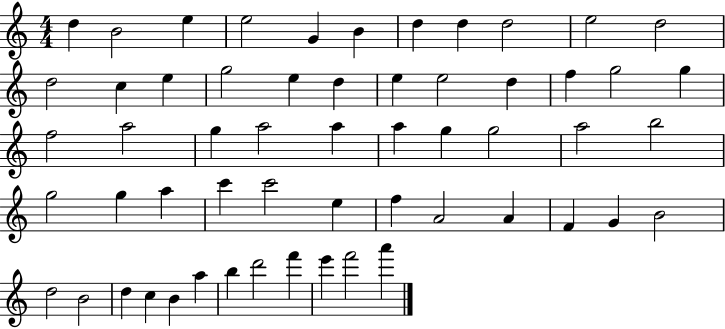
X:1
T:
M:4/4
L:1/8
K:C
d2 B4 e2 | e4 G2 B2 | d2 d2 d4 | e4 d4 |
d4 c2 e2 | g4 e2 d2 | e2 e4 d2 | f2 g4 g2 |
f4 a4 | g2 a4 a2 | a2 g2 g4 | a4 b4 |
g4 g2 a2 | c'2 c'4 e2 | f2 A4 A2 | F2 G2 B4 |
d4 B4 | d2 c2 B2 a2 | b2 d'4 f'2 | e'2 f'4 a'2 |]